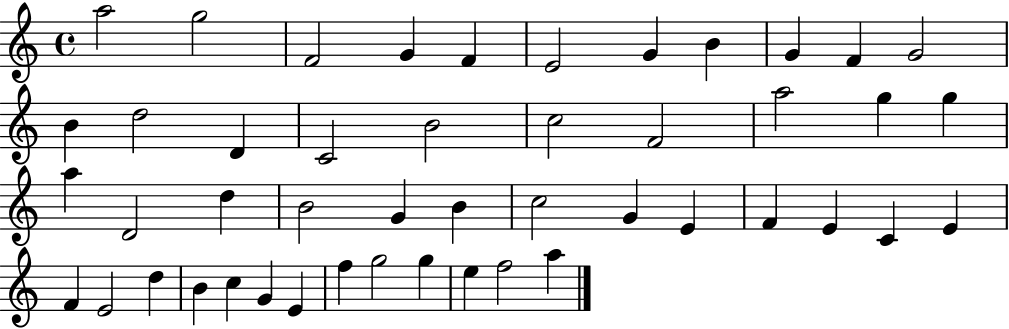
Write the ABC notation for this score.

X:1
T:
M:C
L:1/8
K:C
a4 g4 | F4 G2 F2 | E4 G2 B2 | G2 F2 G4 |
B2 d4 D2 | C4 B4 | c4 F4 | a4 g2 g2 |
a2 D4 d2 | B4 G2 B2 | c4 G2 E2 | F2 E2 C2 E2 |
F2 E4 d2 | B2 c2 G2 E2 | f2 g4 g2 | e2 f4 a2 |]